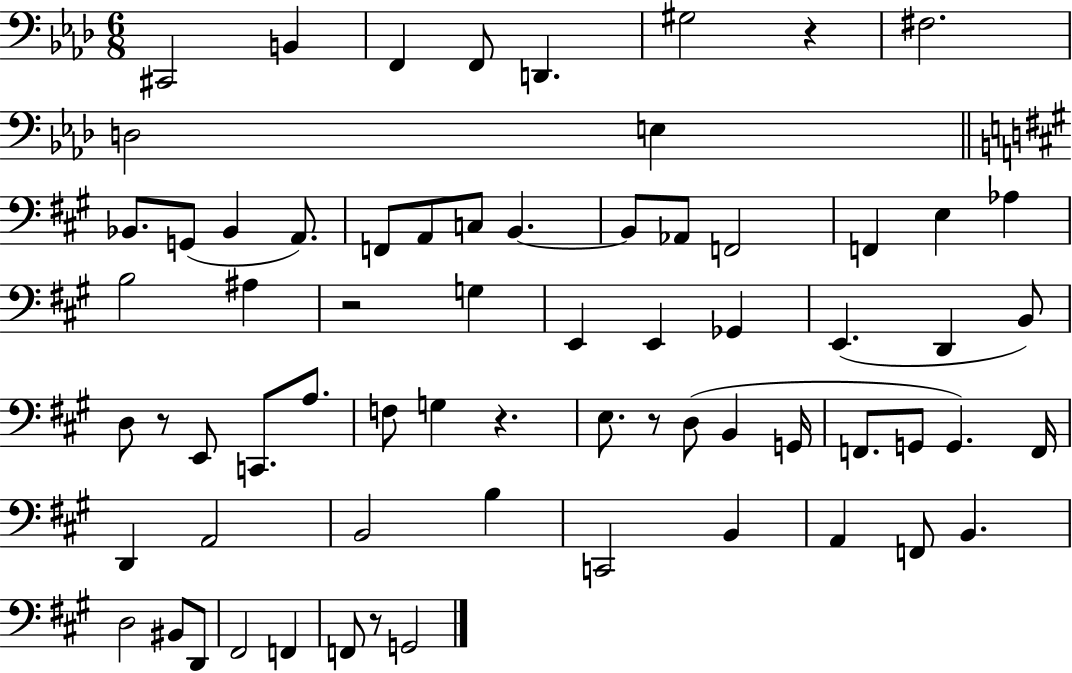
C#2/h B2/q F2/q F2/e D2/q. G#3/h R/q F#3/h. D3/h E3/q Bb2/e. G2/e Bb2/q A2/e. F2/e A2/e C3/e B2/q. B2/e Ab2/e F2/h F2/q E3/q Ab3/q B3/h A#3/q R/h G3/q E2/q E2/q Gb2/q E2/q. D2/q B2/e D3/e R/e E2/e C2/e. A3/e. F3/e G3/q R/q. E3/e. R/e D3/e B2/q G2/s F2/e. G2/e G2/q. F2/s D2/q A2/h B2/h B3/q C2/h B2/q A2/q F2/e B2/q. D3/h B#2/e D2/e F#2/h F2/q F2/e R/e G2/h